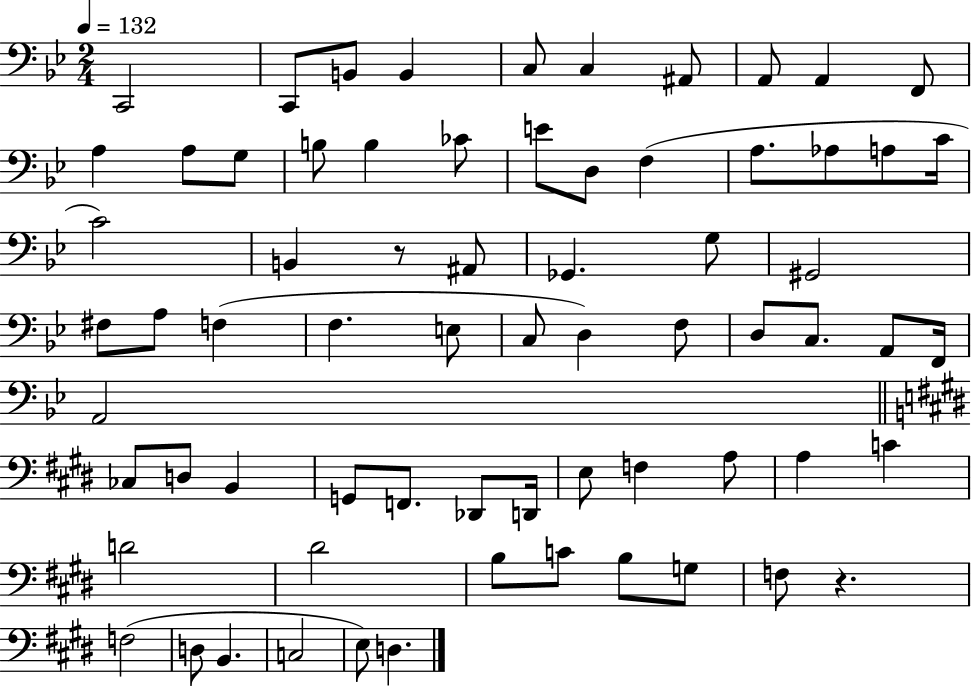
{
  \clef bass
  \numericTimeSignature
  \time 2/4
  \key bes \major
  \tempo 4 = 132
  c,2 | c,8 b,8 b,4 | c8 c4 ais,8 | a,8 a,4 f,8 | \break a4 a8 g8 | b8 b4 ces'8 | e'8 d8 f4( | a8. aes8 a8 c'16 | \break c'2) | b,4 r8 ais,8 | ges,4. g8 | gis,2 | \break fis8 a8 f4( | f4. e8 | c8 d4) f8 | d8 c8. a,8 f,16 | \break a,2 | \bar "||" \break \key e \major ces8 d8 b,4 | g,8 f,8. des,8 d,16 | e8 f4 a8 | a4 c'4 | \break d'2 | dis'2 | b8 c'8 b8 g8 | f8 r4. | \break f2( | d8 b,4. | c2 | e8) d4. | \break \bar "|."
}